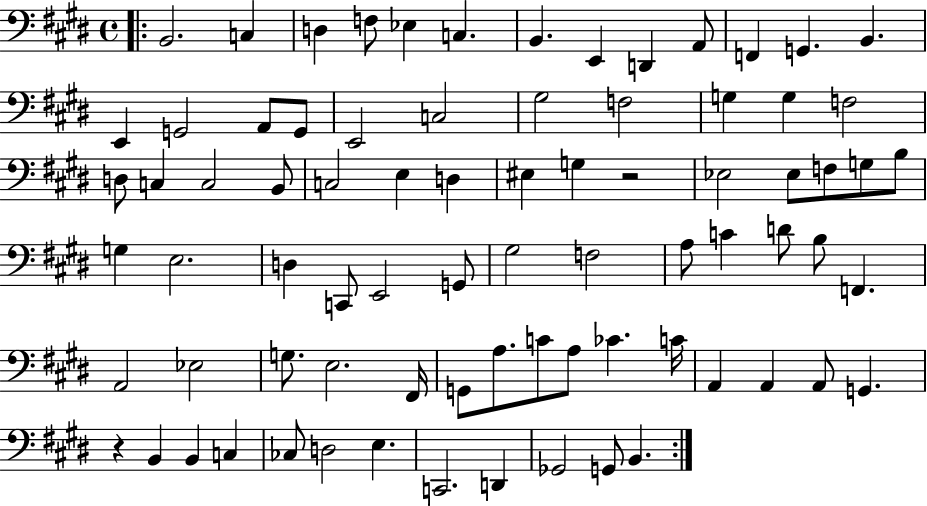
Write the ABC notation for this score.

X:1
T:
M:C
L:1/8
K:E clef=bass
|: B,,6 =C,2 | =D,2 =F, _E,2 =C,3 | B,,3 E,,2 =D,,2 A,, | =F,,2 =G,,3 B,,3 |
E,,2 =G,,4 A,, =G,, | E,,4 =C,4 | G,4 =F,4 | =G,2 =G,2 =F,4 |
=D, =C,2 =C,4 B,, | =C,4 E,2 =D,2 | ^E,2 =G,2 z4 | _E,4 _E, =F, =G, B, |
=G,2 E,6 | =D,2 =C,, E,,4 =G,, | G,4 =F,4 | A, =C2 =D B, =F,,3 |
A,,4 _E,4 | =G,3/2 E,6 F,,/2 | =G,, A,3/2 =C A, _C3 =C/2 | A,,2 A,,2 A,, =G,,3 |
z2 B,,2 B,,2 =C,2 | _C, =D,4 E,3 | =C,,6 =D,,2 | _G,,4 =G,, B,,3 :|